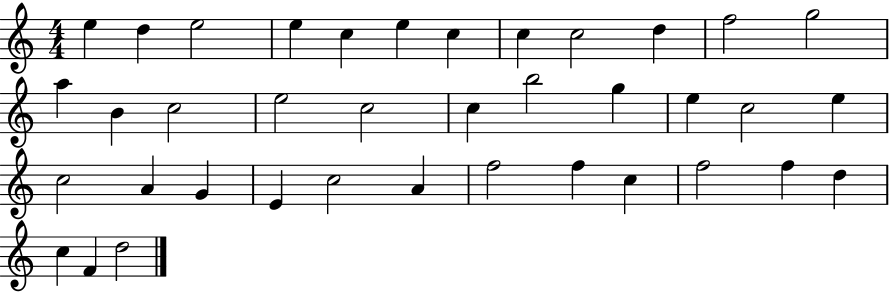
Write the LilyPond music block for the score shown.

{
  \clef treble
  \numericTimeSignature
  \time 4/4
  \key c \major
  e''4 d''4 e''2 | e''4 c''4 e''4 c''4 | c''4 c''2 d''4 | f''2 g''2 | \break a''4 b'4 c''2 | e''2 c''2 | c''4 b''2 g''4 | e''4 c''2 e''4 | \break c''2 a'4 g'4 | e'4 c''2 a'4 | f''2 f''4 c''4 | f''2 f''4 d''4 | \break c''4 f'4 d''2 | \bar "|."
}